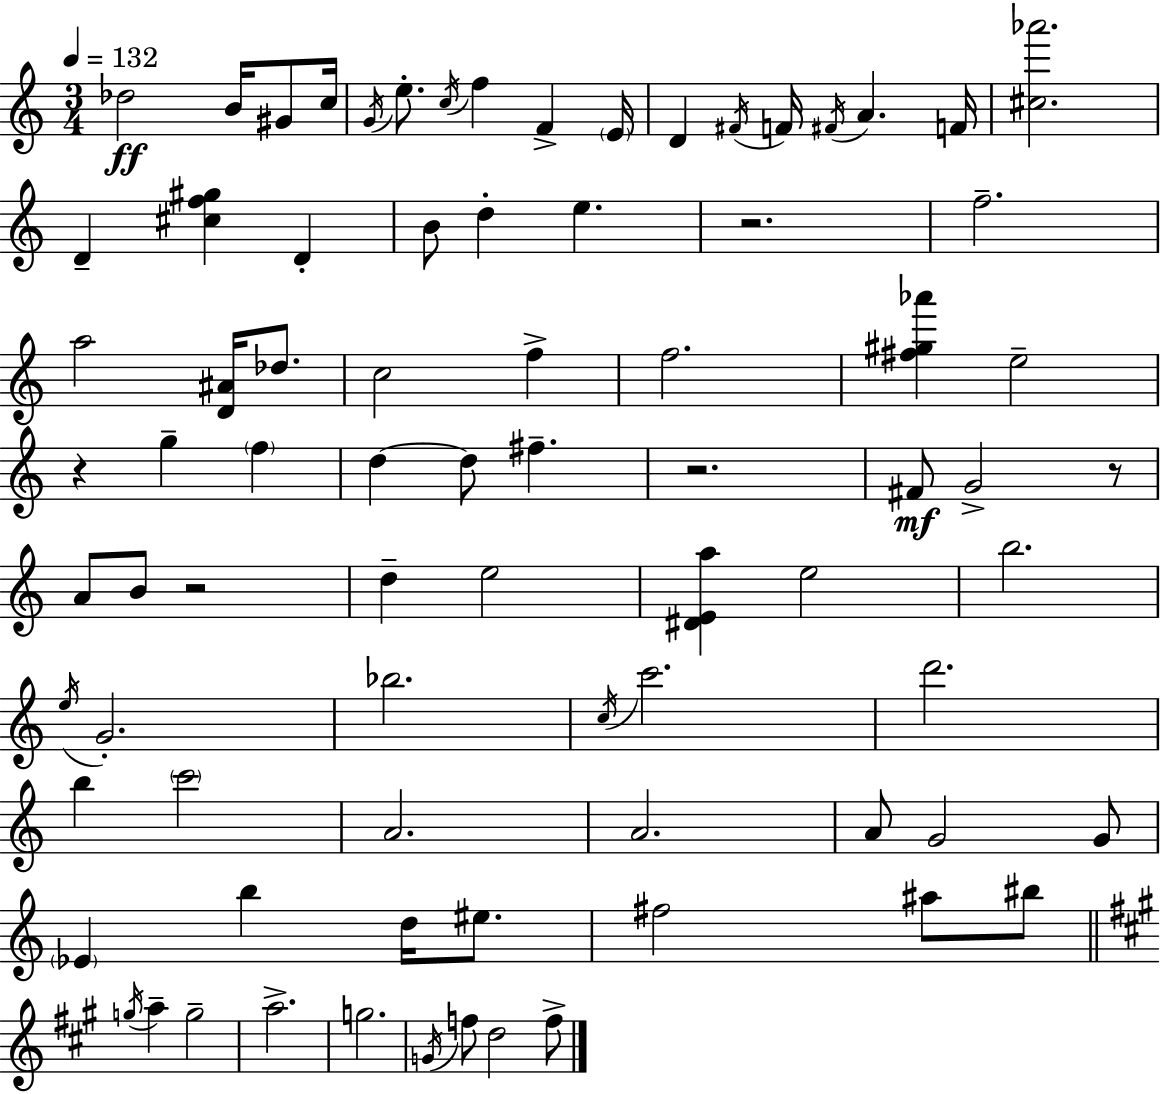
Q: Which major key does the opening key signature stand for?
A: C major